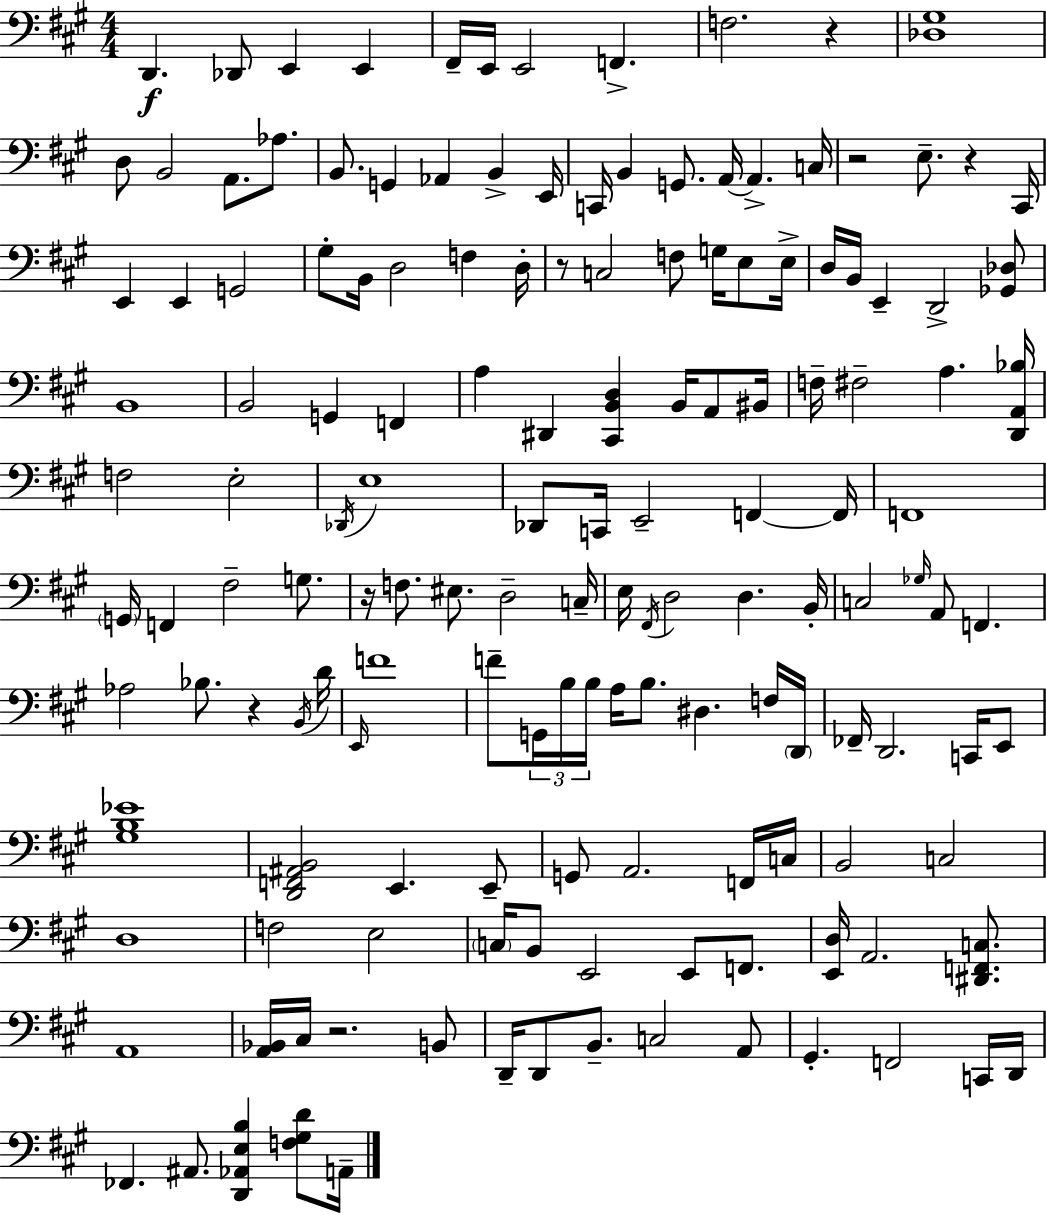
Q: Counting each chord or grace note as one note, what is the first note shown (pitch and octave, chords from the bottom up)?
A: D2